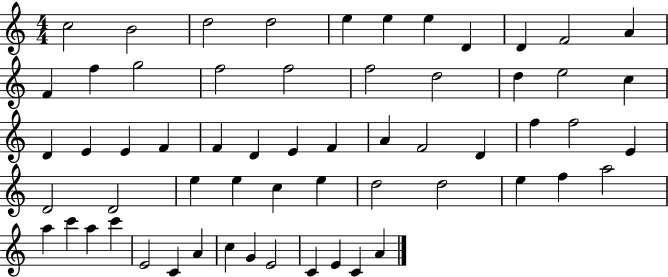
X:1
T:
M:4/4
L:1/8
K:C
c4 B4 | d4 d4 | e2 e2 e2 D2 | D2 F4 A2 |
F2 f2 g4 | f4 f4 | f4 d4 | d2 e4 c2 |
D2 E2 E2 F2 | F2 D2 E2 F2 | A2 F4 D2 | f2 f4 E2 |
D4 D4 | e2 e2 c2 e2 | d4 d4 | e2 f2 a4 |
a2 c'2 a2 c'2 | E4 C2 A2 | c2 G2 E4 | C2 E2 C2 A2 |]